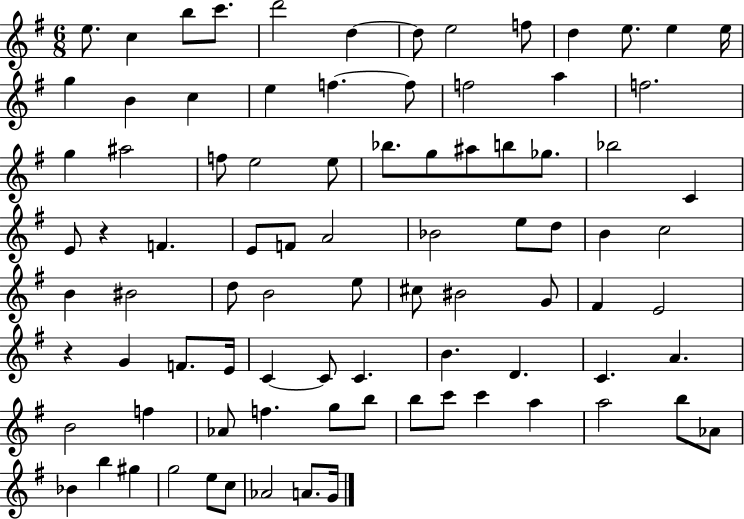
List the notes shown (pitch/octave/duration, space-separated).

E5/e. C5/q B5/e C6/e. D6/h D5/q D5/e E5/h F5/e D5/q E5/e. E5/q E5/s G5/q B4/q C5/q E5/q F5/q. F5/e F5/h A5/q F5/h. G5/q A#5/h F5/e E5/h E5/e Bb5/e. G5/e A#5/e B5/e Gb5/e. Bb5/h C4/q E4/e R/q F4/q. E4/e F4/e A4/h Bb4/h E5/e D5/e B4/q C5/h B4/q B#4/h D5/e B4/h E5/e C#5/e B#4/h G4/e F#4/q E4/h R/q G4/q F4/e. E4/s C4/q C4/e C4/q. B4/q. D4/q. C4/q. A4/q. B4/h F5/q Ab4/e F5/q. G5/e B5/e B5/e C6/e C6/q A5/q A5/h B5/e Ab4/e Bb4/q B5/q G#5/q G5/h E5/e C5/e Ab4/h A4/e. G4/s